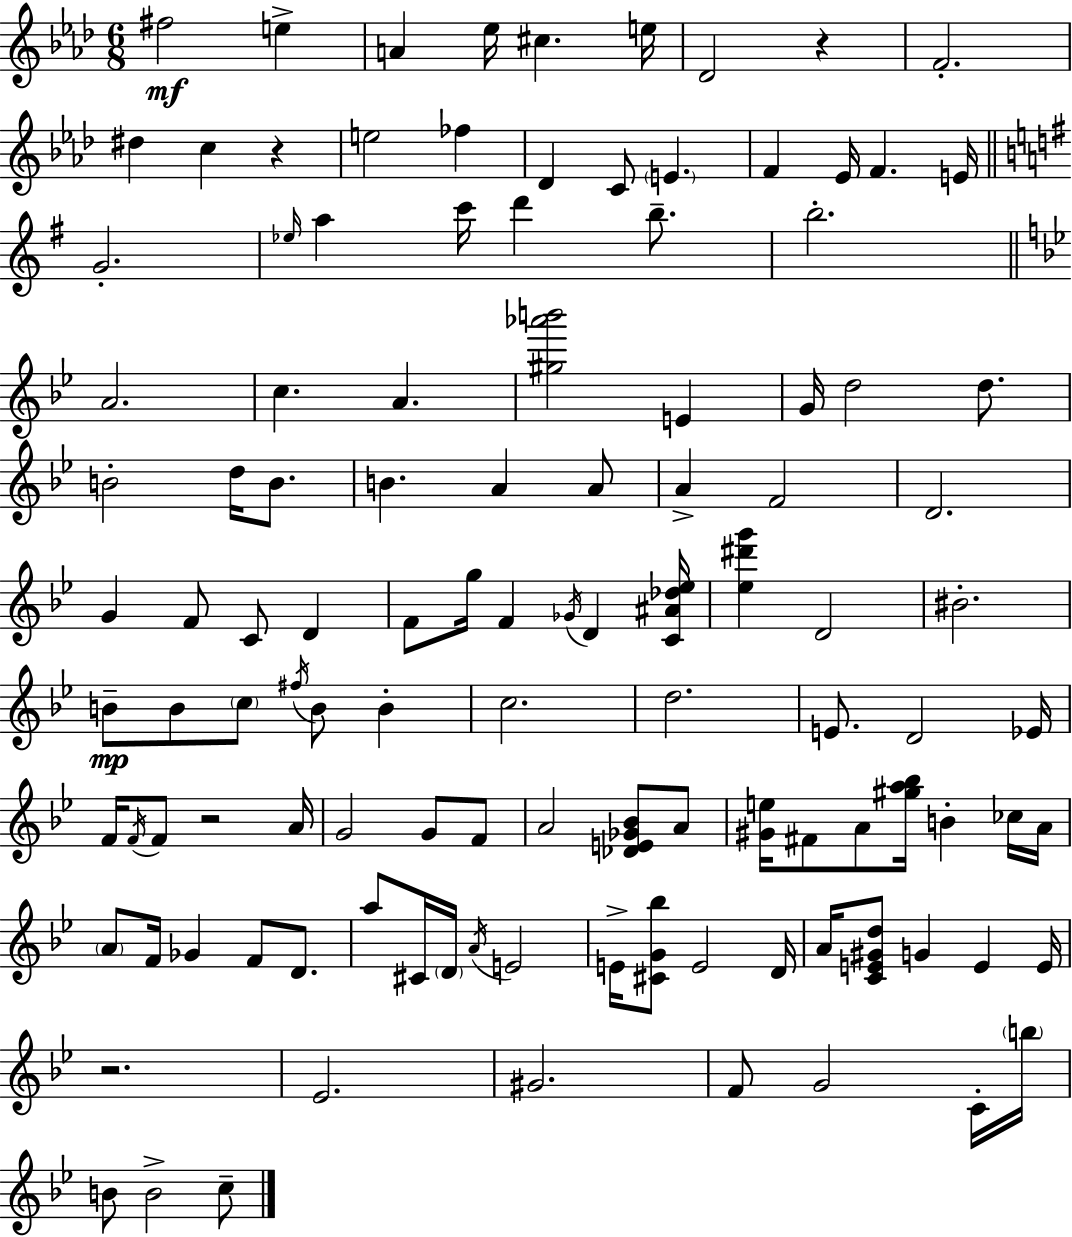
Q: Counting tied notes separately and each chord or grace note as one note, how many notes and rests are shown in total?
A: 116